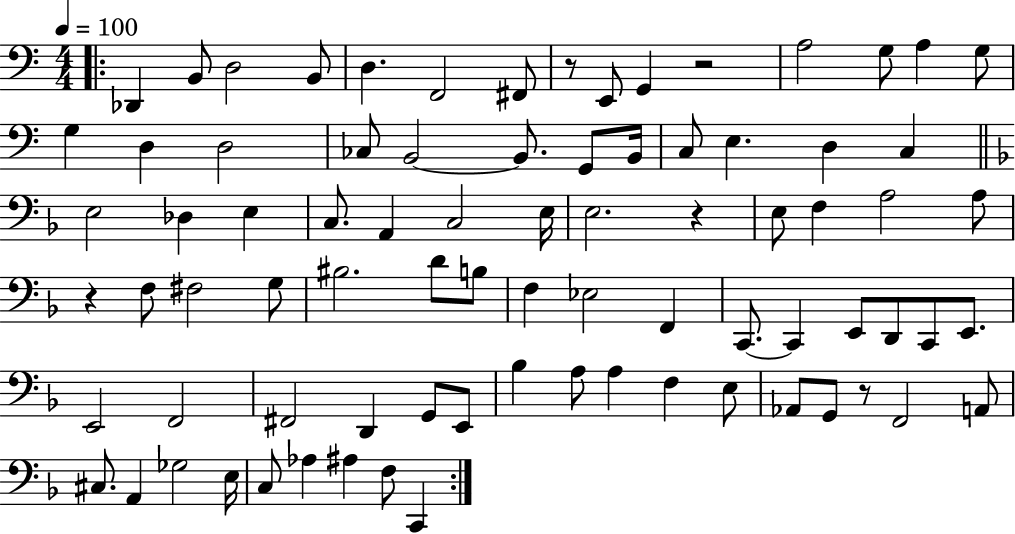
{
  \clef bass
  \numericTimeSignature
  \time 4/4
  \key c \major
  \tempo 4 = 100
  \repeat volta 2 { \bar ".|:" des,4 b,8 d2 b,8 | d4. f,2 fis,8 | r8 e,8 g,4 r2 | a2 g8 a4 g8 | \break g4 d4 d2 | ces8 b,2~ b,8. g,8 b,16 | c8 e4. d4 c4 | \bar "||" \break \key d \minor e2 des4 e4 | c8. a,4 c2 e16 | e2. r4 | e8 f4 a2 a8 | \break r4 f8 fis2 g8 | bis2. d'8 b8 | f4 ees2 f,4 | c,8.~ c,4 e,8 d,8 c,8 e,8. | \break e,2 f,2 | fis,2 d,4 g,8 e,8 | bes4 a8 a4 f4 e8 | aes,8 g,8 r8 f,2 a,8 | \break cis8. a,4 ges2 e16 | c8 aes4 ais4 f8 c,4 | }
}